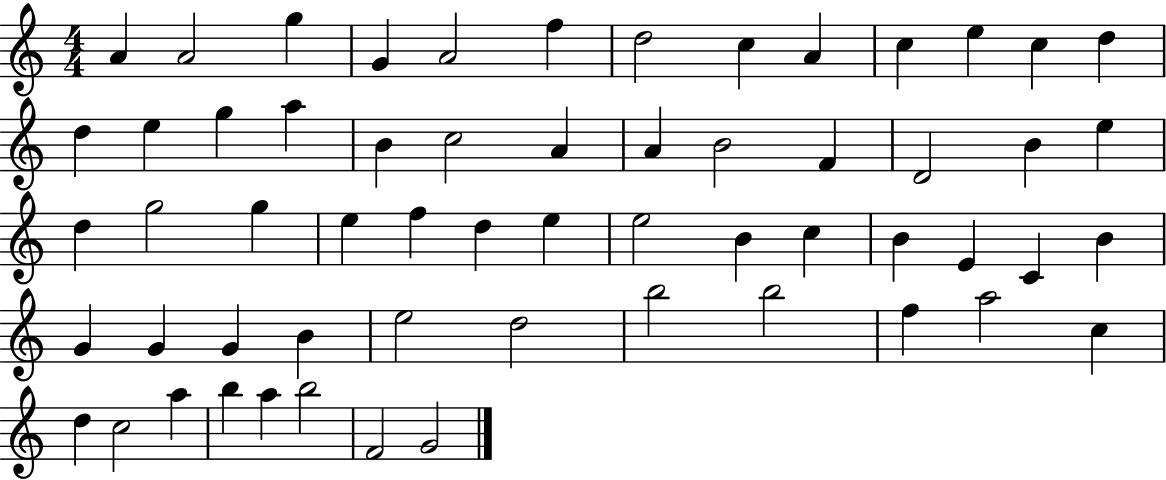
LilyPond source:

{
  \clef treble
  \numericTimeSignature
  \time 4/4
  \key c \major
  a'4 a'2 g''4 | g'4 a'2 f''4 | d''2 c''4 a'4 | c''4 e''4 c''4 d''4 | \break d''4 e''4 g''4 a''4 | b'4 c''2 a'4 | a'4 b'2 f'4 | d'2 b'4 e''4 | \break d''4 g''2 g''4 | e''4 f''4 d''4 e''4 | e''2 b'4 c''4 | b'4 e'4 c'4 b'4 | \break g'4 g'4 g'4 b'4 | e''2 d''2 | b''2 b''2 | f''4 a''2 c''4 | \break d''4 c''2 a''4 | b''4 a''4 b''2 | f'2 g'2 | \bar "|."
}